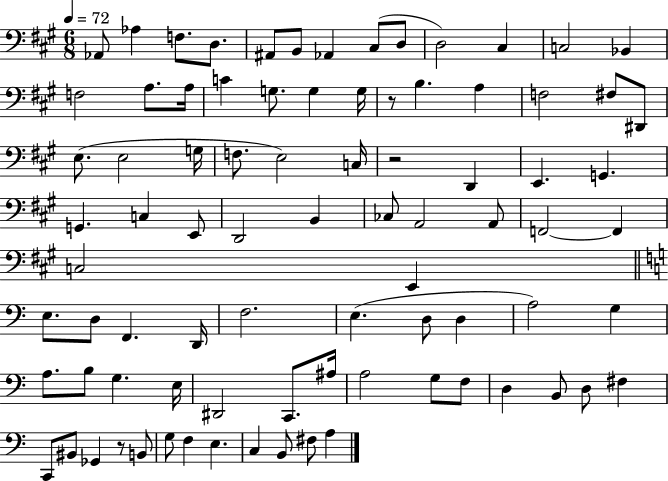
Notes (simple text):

Ab2/e Ab3/q F3/e. D3/e. A#2/e B2/e Ab2/q C#3/e D3/e D3/h C#3/q C3/h Bb2/q F3/h A3/e. A3/s C4/q G3/e. G3/q G3/s R/e B3/q. A3/q F3/h F#3/e D#2/e E3/e. E3/h G3/s F3/e. E3/h C3/s R/h D2/q E2/q. G2/q. G2/q. C3/q E2/e D2/h B2/q Cb3/e A2/h A2/e F2/h F2/q C3/h E2/q E3/e. D3/e F2/q. D2/s F3/h. E3/q. D3/e D3/q A3/h G3/q A3/e. B3/e G3/q. E3/s D#2/h C2/e. A#3/s A3/h G3/e F3/e D3/q B2/e D3/e F#3/q C2/e B#2/e Gb2/q R/e B2/e G3/e F3/q E3/q. C3/q B2/e F#3/e A3/q